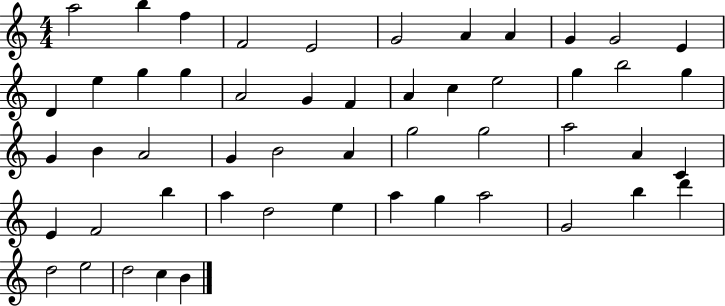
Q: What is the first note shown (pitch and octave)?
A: A5